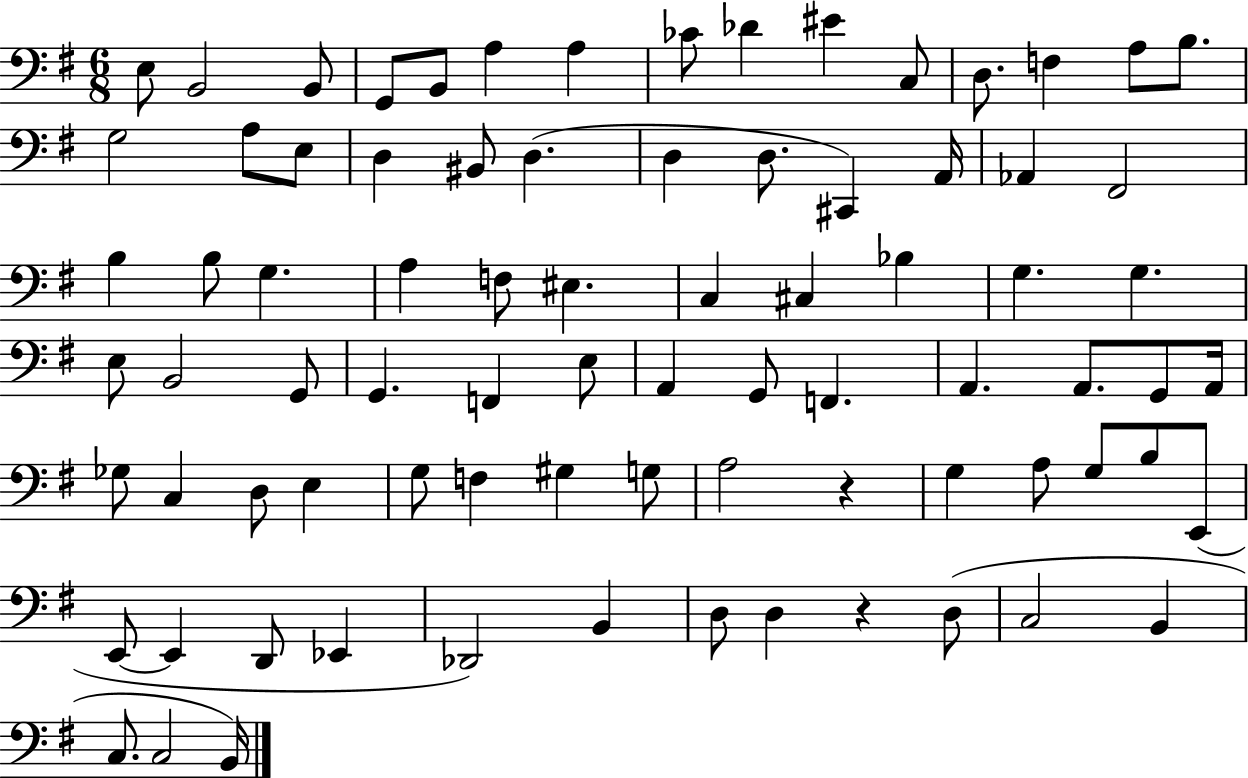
E3/e B2/h B2/e G2/e B2/e A3/q A3/q Cb4/e Db4/q E#4/q C3/e D3/e. F3/q A3/e B3/e. G3/h A3/e E3/e D3/q B#2/e D3/q. D3/q D3/e. C#2/q A2/s Ab2/q F#2/h B3/q B3/e G3/q. A3/q F3/e E#3/q. C3/q C#3/q Bb3/q G3/q. G3/q. E3/e B2/h G2/e G2/q. F2/q E3/e A2/q G2/e F2/q. A2/q. A2/e. G2/e A2/s Gb3/e C3/q D3/e E3/q G3/e F3/q G#3/q G3/e A3/h R/q G3/q A3/e G3/e B3/e E2/e E2/e E2/q D2/e Eb2/q Db2/h B2/q D3/e D3/q R/q D3/e C3/h B2/q C3/e. C3/h B2/s